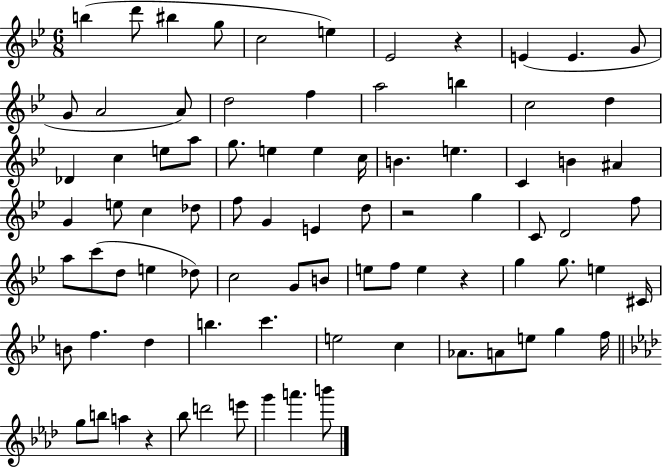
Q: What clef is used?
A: treble